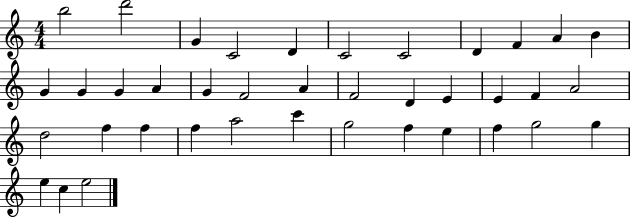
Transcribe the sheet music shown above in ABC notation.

X:1
T:
M:4/4
L:1/8
K:C
b4 d'4 | G2 C4 D2 | C4 C4 | D2 F2 A2 B2 |
G2 G2 G2 A2 | G2 F4 A2 | F4 D2 E2 | E2 F2 A4 |
d4 f2 f2 | f2 a4 c'2 | g4 f2 e2 | f2 g4 g2 |
e2 c2 e4 |]